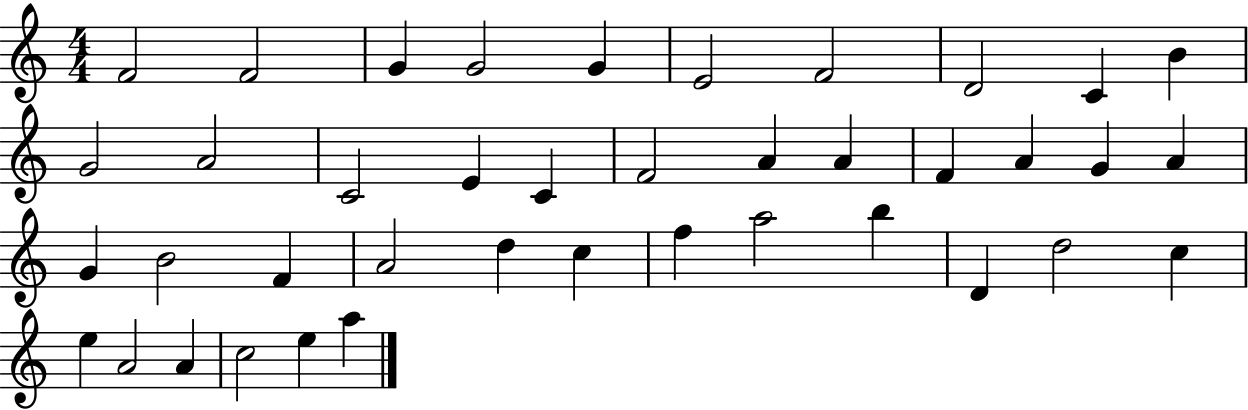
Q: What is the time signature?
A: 4/4